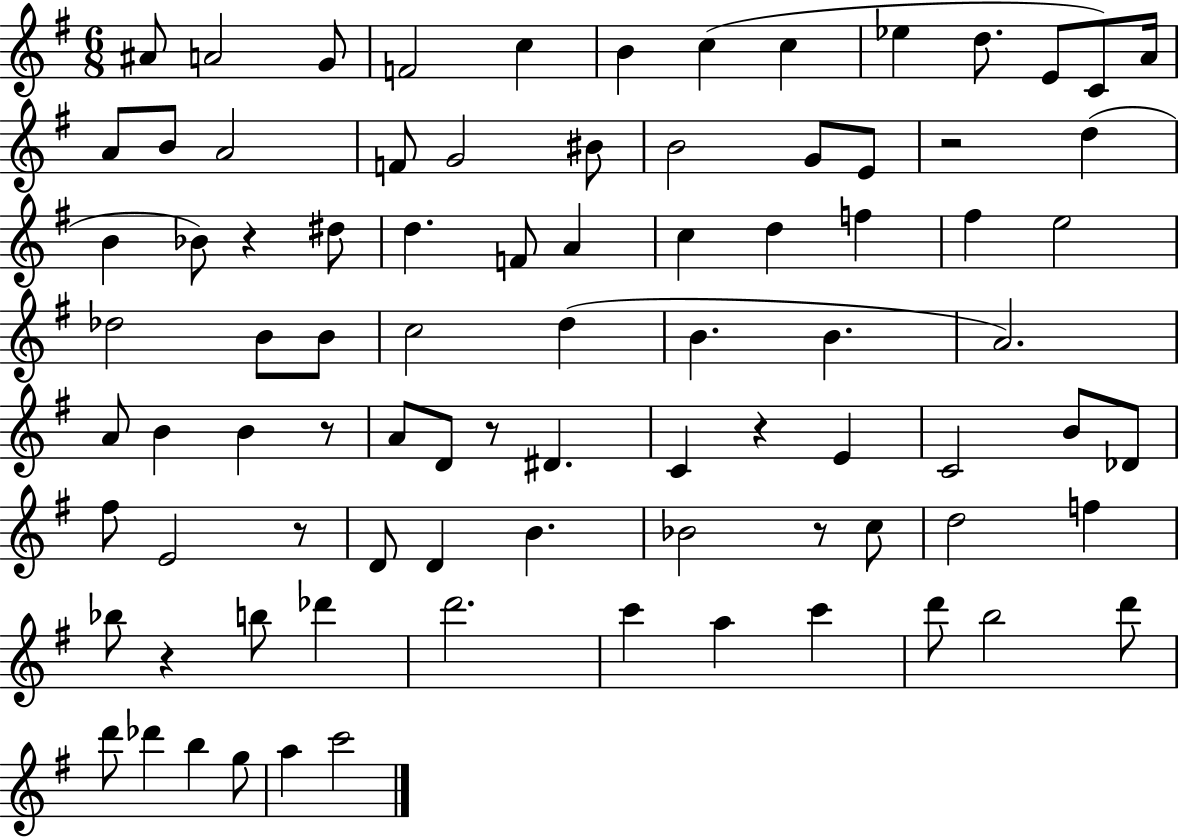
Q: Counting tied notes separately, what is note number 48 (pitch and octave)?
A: D#4